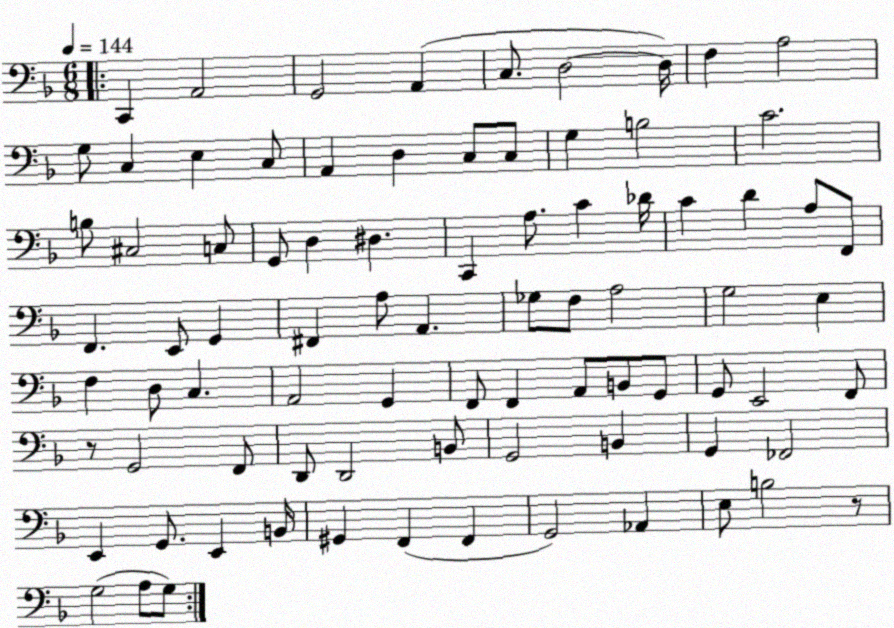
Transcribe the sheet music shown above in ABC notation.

X:1
T:
M:6/8
L:1/8
Q:1/4=144
K:F clef=bass
|: C,,2 A,,4 | G,,4 (A,,2 | C,3/2 D,4- D,/2) | F,2 A,4 |
G, C,2 E,2 C, | A,,2 D,2 C, C, | G,2 =B,4 | C6 |
=B, ^C,4 =C, | G,, D,2 ^D,3 | C,,2 A,3/2 C2 _D/2 | C2 D2 A, F,, |
F,,3 E,, G,,2 | ^F,,2 A, A,,3 | _G, F, A,4 | G,4 E,2 |
F,2 D, C,3 | A,,4 G,,2 | F,, F,,2 A,, =B,, G,, | G,, E,,4 F,, |
z G,,4 F,, | D,, D,,4 =B,, | G,,4 =B,,2 | G,,2 _F,,4 |
E,,2 G,,3/2 E,,2 =B,,/2 | ^G,,2 (F,,2 F,,2 | G,,4) _A,,2 | E, =B,4 z |
(G,4 A, G,) :|